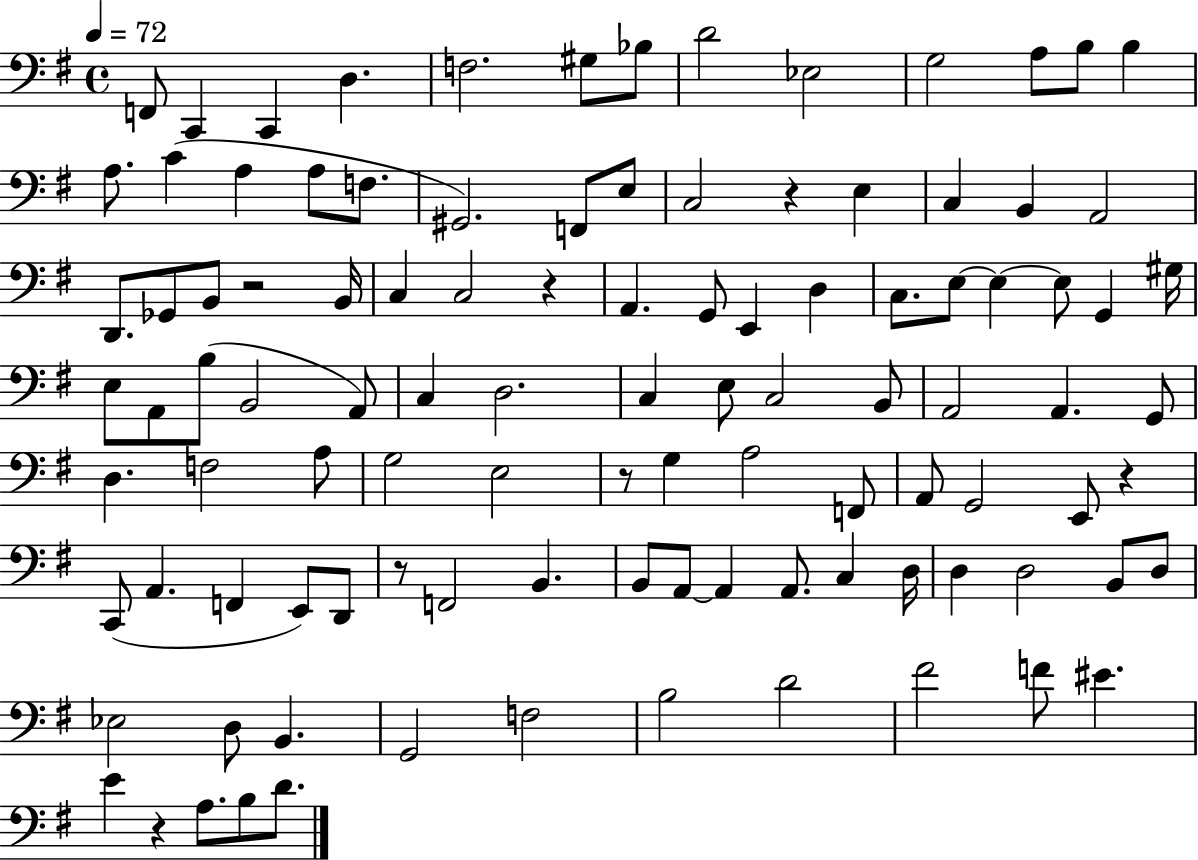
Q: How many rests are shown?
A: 7